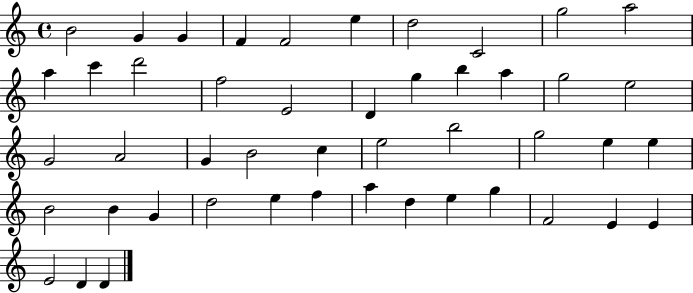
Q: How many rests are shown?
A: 0